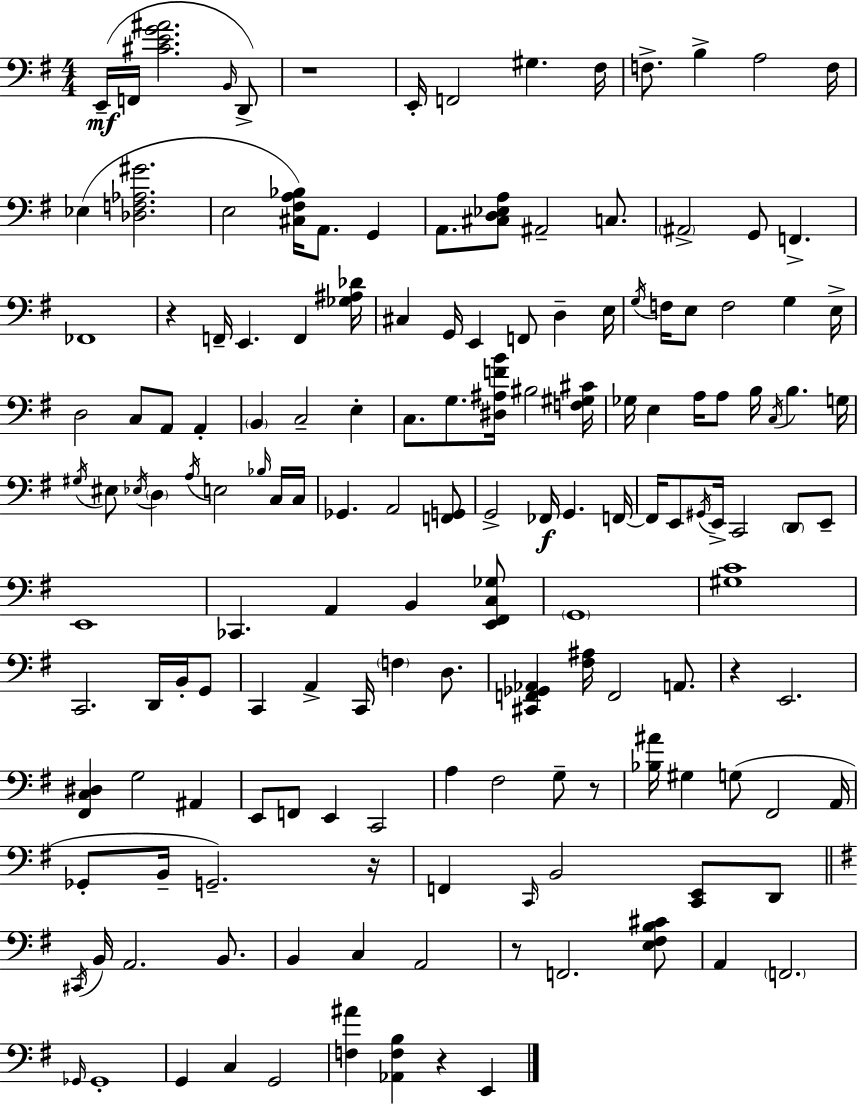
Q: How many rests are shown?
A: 7